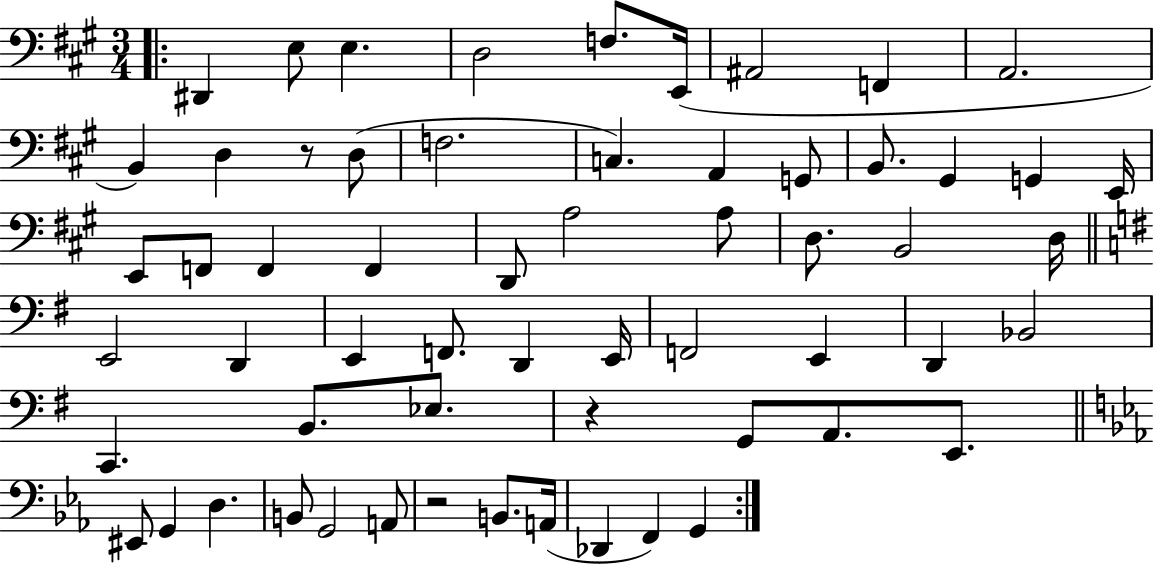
D#2/q E3/e E3/q. D3/h F3/e. E2/s A#2/h F2/q A2/h. B2/q D3/q R/e D3/e F3/h. C3/q. A2/q G2/e B2/e. G#2/q G2/q E2/s E2/e F2/e F2/q F2/q D2/e A3/h A3/e D3/e. B2/h D3/s E2/h D2/q E2/q F2/e. D2/q E2/s F2/h E2/q D2/q Bb2/h C2/q. B2/e. Eb3/e. R/q G2/e A2/e. E2/e. E#2/e G2/q D3/q. B2/e G2/h A2/e R/h B2/e. A2/s Db2/q F2/q G2/q